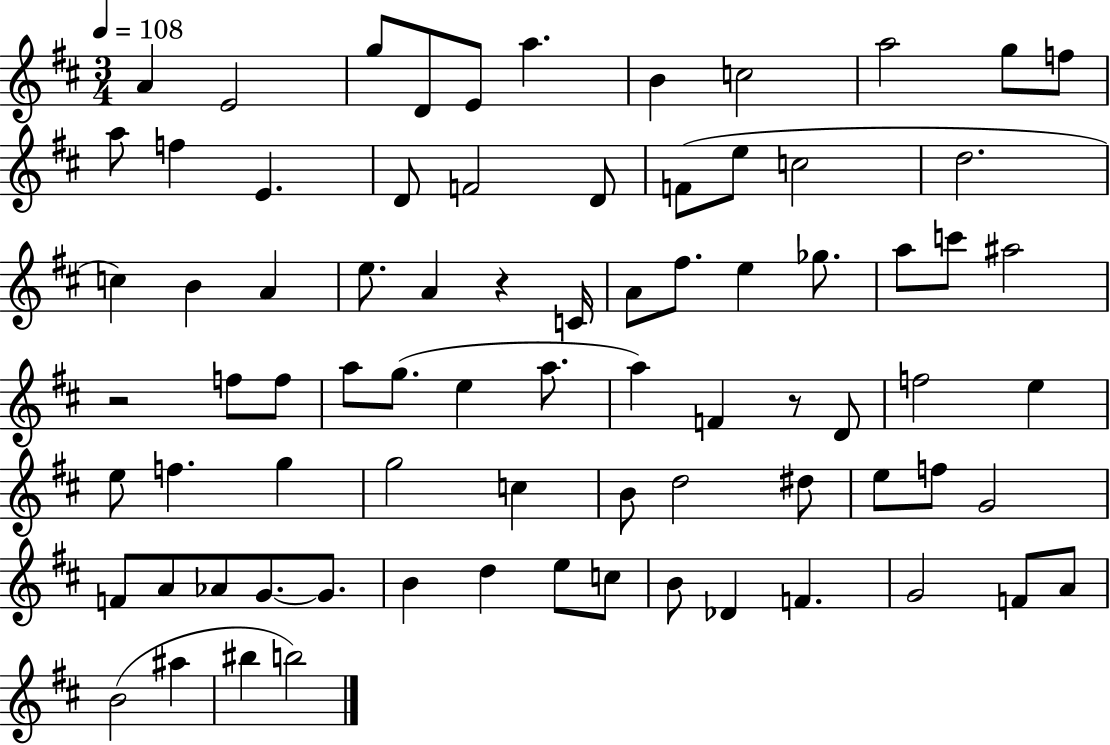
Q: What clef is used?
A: treble